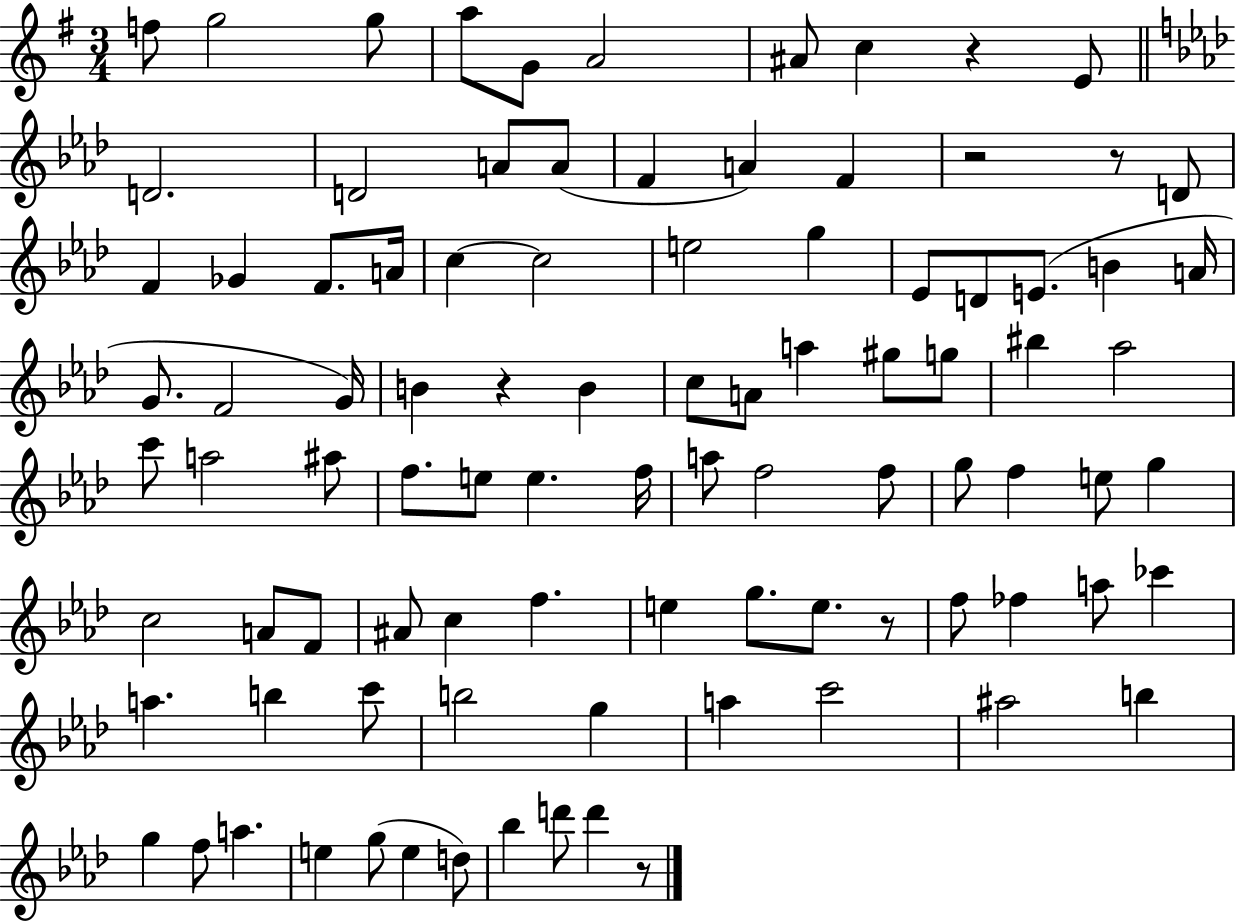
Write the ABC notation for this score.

X:1
T:
M:3/4
L:1/8
K:G
=f g4 g | a G A4 | ^A c2 z2 E ||
K:Fm
=D6 | =D4 =A (=A | F2 =A2) F2 | z4 z =D |
F2 _G2 F3/2 =A/2 | c2- c4 | =e4 g2 | E =D (=E3/2 =B2 =A/2 |
G3/2 F4 G/2) | =B2 z2 =B2 | c =A =a2 ^g =g | ^b2 a4 |
c' =a4 ^a | f3/2 =e =e3 f/2 | =a f4 f | g f2 =e g2 |
c4 =A F | ^A c2 f3 | =e2 g3/2 =e3/2 z | f _f2 =a _c'2 |
=a3 =b2 c' | =b4 g2 | =a2 c'4 | ^a4 =b2 |
g2 f =a3 | =e2 (g =e2 =d) | b2 =d' =d'2 z |]